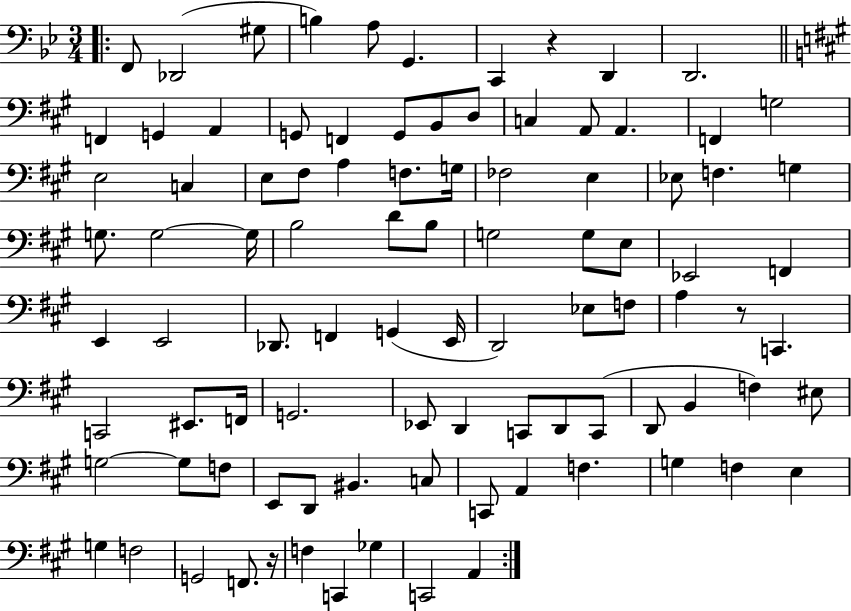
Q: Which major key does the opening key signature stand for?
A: Bb major